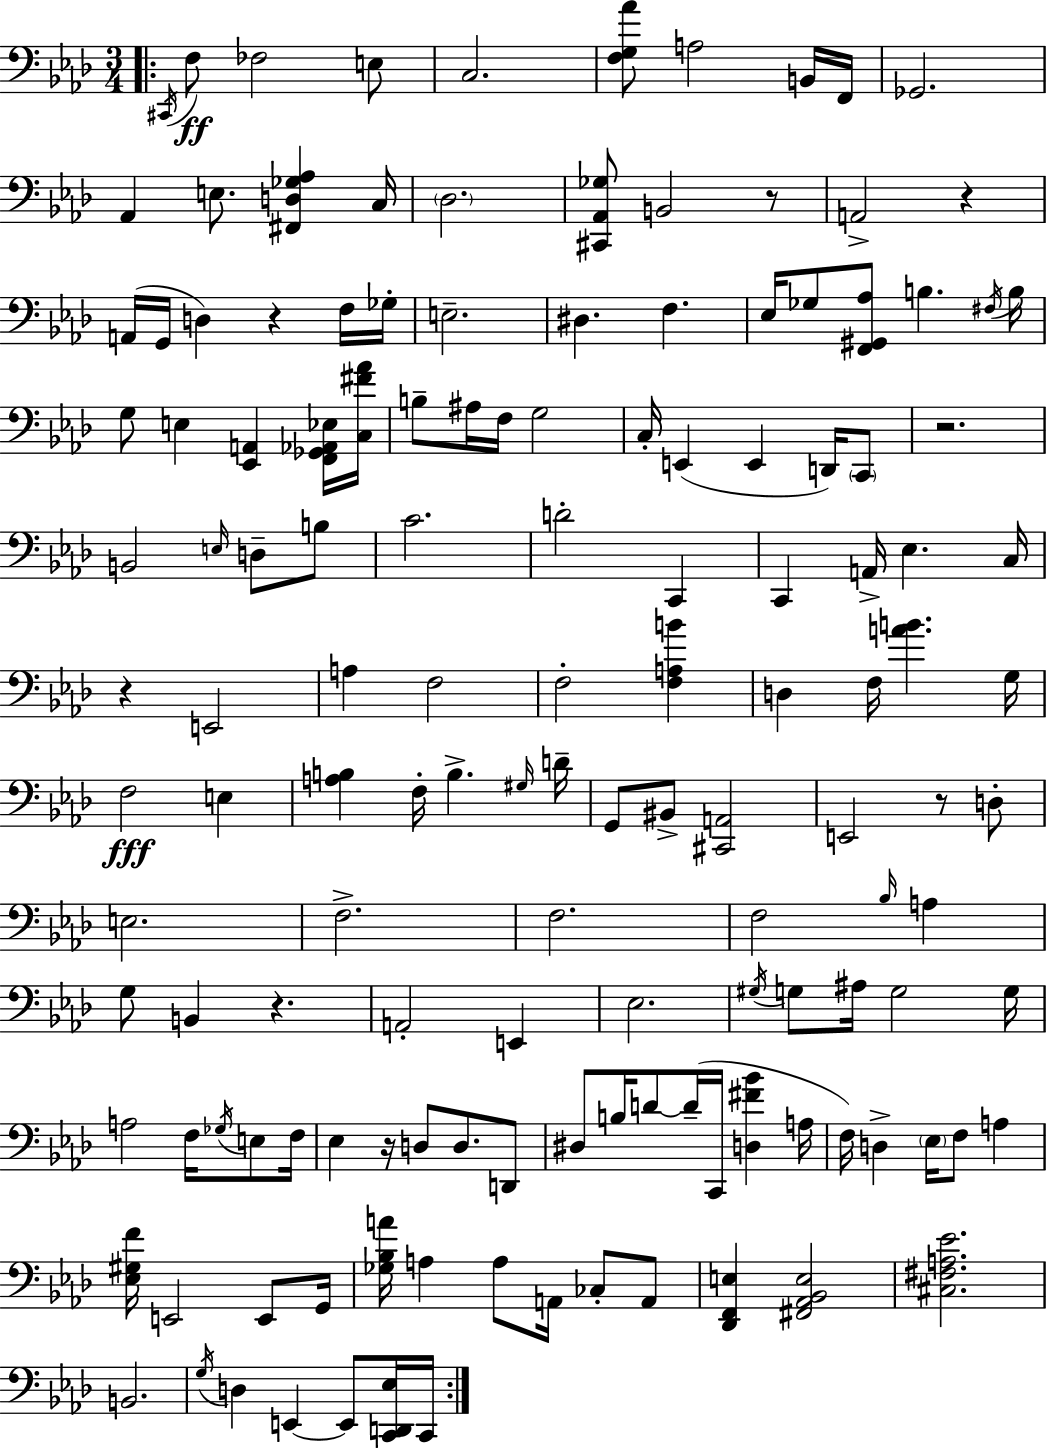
{
  \clef bass
  \numericTimeSignature
  \time 3/4
  \key f \minor
  \repeat volta 2 { \bar ".|:" \acciaccatura { cis,16 }\ff f8 fes2 e8 | c2. | <f g aes'>8 a2 b,16 f,16 | ges,2. | \break aes,4 e8. <fis, d ges aes>4 c16 | \parenthesize des2. | <cis, aes, ges>8 b,2 r8 | a,2-> r4 | \break a,16( g,16 d4) r4 f16 ges16-. | e2.-- | dis4. f4. | ees16 ges8 <f, gis, aes>8 b4. \acciaccatura { fis16 } b16 | \break g8 e4 <ees, a,>4 <f, ges, aes, ees>16 <c fis' aes'>16 | b8-- ais16 f16 g2 | c16-. e,4( e,4 d,16) \parenthesize c,8 | r2. | \break b,2 \grace { e16 } d8-- b8 | c'2. | d'2-. c,4 | c,4 a,16-> ees4. c16 | \break r4 e,2 | a4 f2 | f2-. <f a b'>4 | d4 f16 <a' b'>4. g16 | \break f2\fff e4 | <a b>4 f16-. b4.-> \grace { gis16 } d'16-- | g,8 bis,8-> <cis, a,>2 | e,2 r8 d8-. | \break e2. | f2.-> | f2. | f2 \grace { bes16 } a4 | \break g8 b,4 r4. | a,2-. e,4 | ees2. | \acciaccatura { gis16 } g8 ais16 g2 g16 | \break a2 f16 \acciaccatura { ges16 } e8 f16 | ees4 r16 d8 d8. d,8 | dis8 b16 d'8~ d'16--( c,16 <d fis' bes'>4 a16 | f16) d4-> \parenthesize ees16 f8 a4 | \break <ees gis f'>16 e,2 e,8 g,16 | <ges bes a'>16 a4 a8 a,16 ces8-. a,8 | <des, f, e>4 <fis, aes, bes, e>2 | <cis fis a ees'>2. | \break b,2. | \acciaccatura { g16 } d4 e,4~ e,8 <c, d, ees>16 c,16 | }
}